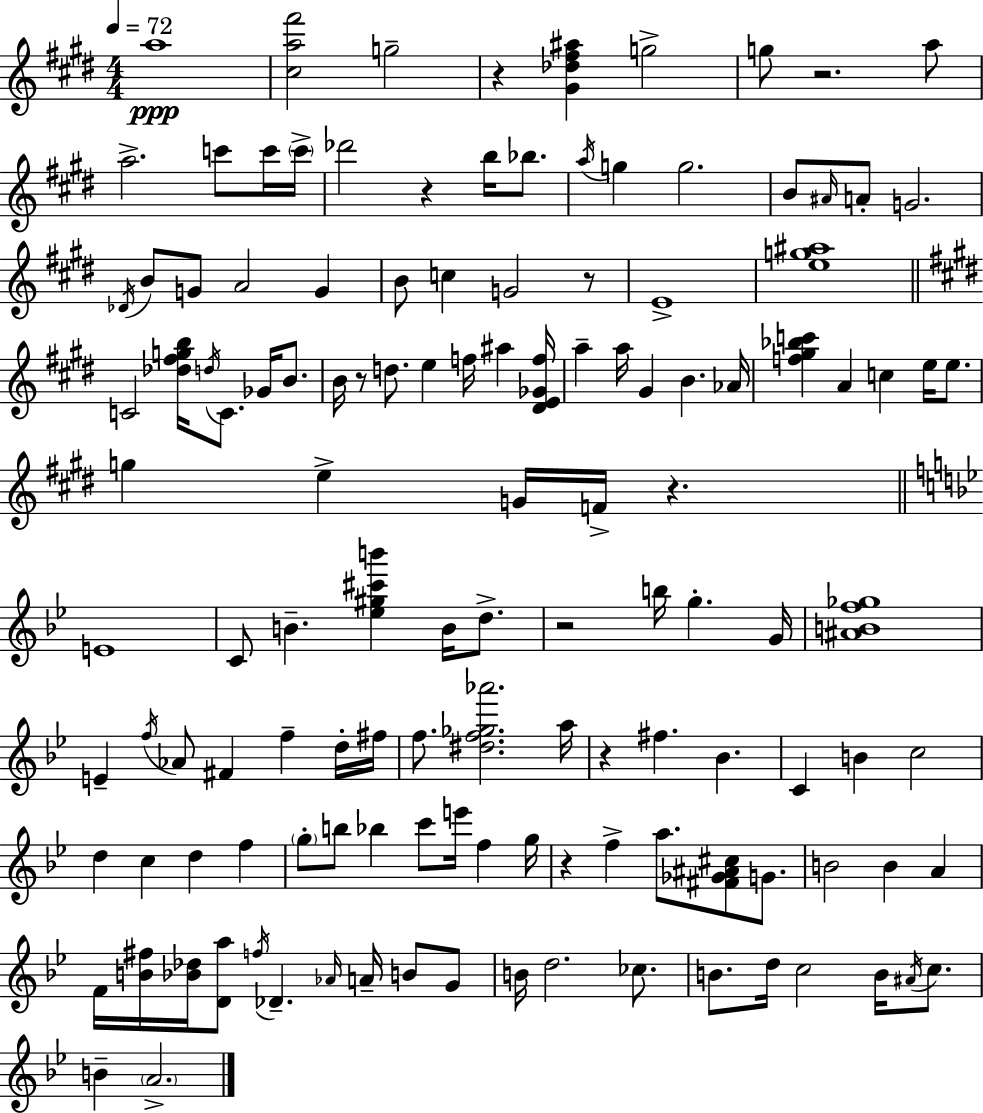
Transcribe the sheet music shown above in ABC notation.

X:1
T:
M:4/4
L:1/8
Q:1/4=72
K:E
!ppp!a8 | [caf']4 !tenuto!=g4 | z2 [G_df^a]2 !accent!=g4 | =g z6 a |
!accent!a6 =c' =c'/2 !accent!=c'/2 | _d'4 z2 b/2 _b3/2 | {/a/2} =g2 =g6 | B {^A/2} .=A =G6 |
{/_D/2} B =G A4 =G2 | B =c2 =G4 z | !accent!E8 | [e=g^a]8 ||
K:E
=C4 [_df=gb]/2 {/=d/2} =C3/2 _G/2 B3/2 | B/2 z =d3/2 e2 =f/2 ^a2 [^DE_G=f]/2 | !tenuto!a2 a/2 G2 B3 _A/2 | [=fg_b=c']2 A2 =c2 e/2 e3/2 |
=g2 !accent!e2 =G/2 !accent!=F/2 z3 ||
K:Gm
=E8 | C !tenuto!=B3 [e^g^c'=b']2 =B/2 !accent!d3/2 | z4 =b/2 .g3 G/2 | [^A=Bf_g]8 |
!tenuto!=E2 {/f/2} _A ^F2 !tenuto!=f2 .d/2 ^f/2 | f3/2 [^df_g_a']6 =a/2 | z2 ^f3 B3 | C2 =B2 c4 |
d2 c2 d2 f2 | .g =b _b2 c' =e'/2 f2 g/2 | z2 !accent!f2 a3/2 [^F_G^A^c] =G3/2 | =B4 =B2 A2 |
F/2 [=B^f]/2 [_B_d]/2 [=Da] {/=f/2} !tenuto!_D3 {_A/2} !tenuto!=A/2 =B G | =B/2 d6 _c3/2 | =B3/2 d/2 c4 =B/2 {/^A/2} c3/2 | !tenuto!=B2 !accent!A6 |]